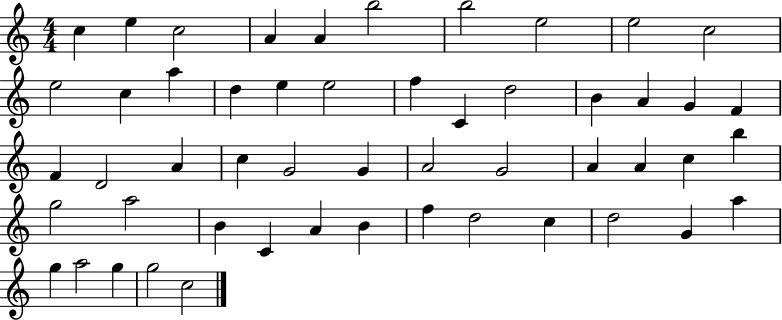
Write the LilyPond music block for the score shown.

{
  \clef treble
  \numericTimeSignature
  \time 4/4
  \key c \major
  c''4 e''4 c''2 | a'4 a'4 b''2 | b''2 e''2 | e''2 c''2 | \break e''2 c''4 a''4 | d''4 e''4 e''2 | f''4 c'4 d''2 | b'4 a'4 g'4 f'4 | \break f'4 d'2 a'4 | c''4 g'2 g'4 | a'2 g'2 | a'4 a'4 c''4 b''4 | \break g''2 a''2 | b'4 c'4 a'4 b'4 | f''4 d''2 c''4 | d''2 g'4 a''4 | \break g''4 a''2 g''4 | g''2 c''2 | \bar "|."
}